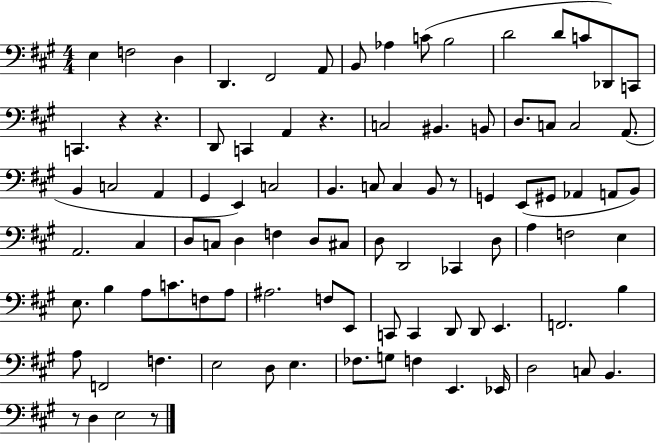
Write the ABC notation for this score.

X:1
T:
M:4/4
L:1/8
K:A clef=bass
E,2 =F,4 D,2 | D,,3 F,,4 A,, | B,, _A,2 (=C B,4 | D4 D =C _D,,) =C,, |
=C,,3 z2 z3 | D,, =C,,2 A,,2 z3 | =C,4 ^B,,3 =B,, | D,3/2 =C, =C,4 (A,,3/2 |
B,,2 =C,4 A,,2 | G,,2 E,,2) =C,4 | B,,3 =C, =C,2 B,, z | =G,,2 (E,, ^G,, _A,,2 =A,, B,,) |
A,,6 C,2 | D, =C, D,2 =F,2 D, ^C, | D, D,,4 _C,,2 D, | A,2 =F,4 E,2 |
E,3/2 B,2 A, =C3/2 =F, A, | ^A,6 =F, E,, | =C,, =C,,2 D,, D,, E,,3 | =F,,6 B,2 |
A, =F,,4 =F,3 | E,4 D, E,3 | _F,3/2 =G, =F,2 E,,3 _E,,/2 | D,4 =C, B,,3 |
z D,2 E,4 z |]